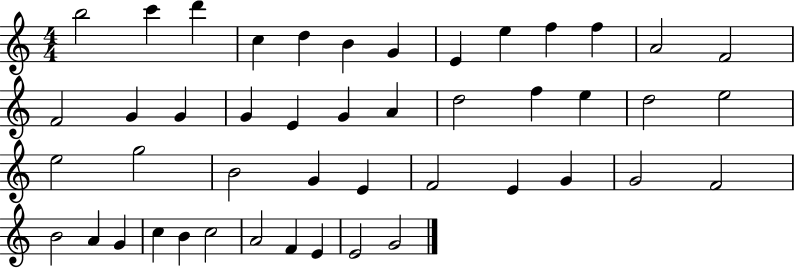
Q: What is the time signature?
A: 4/4